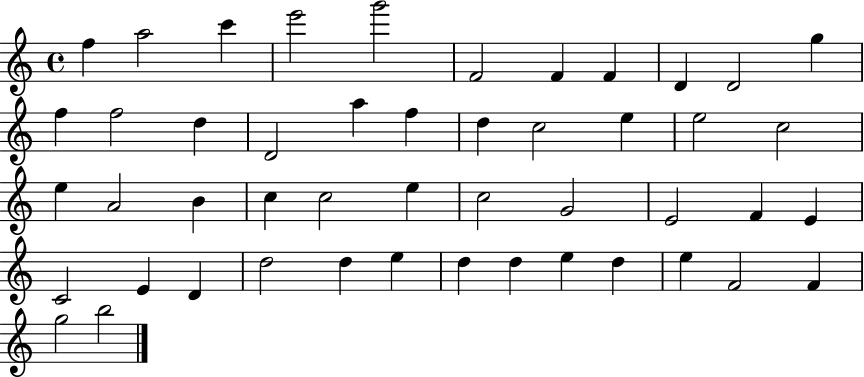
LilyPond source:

{
  \clef treble
  \time 4/4
  \defaultTimeSignature
  \key c \major
  f''4 a''2 c'''4 | e'''2 g'''2 | f'2 f'4 f'4 | d'4 d'2 g''4 | \break f''4 f''2 d''4 | d'2 a''4 f''4 | d''4 c''2 e''4 | e''2 c''2 | \break e''4 a'2 b'4 | c''4 c''2 e''4 | c''2 g'2 | e'2 f'4 e'4 | \break c'2 e'4 d'4 | d''2 d''4 e''4 | d''4 d''4 e''4 d''4 | e''4 f'2 f'4 | \break g''2 b''2 | \bar "|."
}